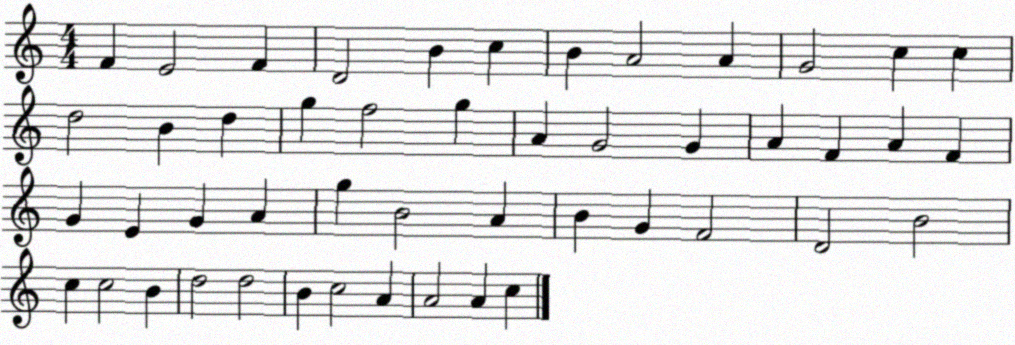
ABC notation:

X:1
T:
M:4/4
L:1/8
K:C
F2 E4 F2 | D4 B2 c2 | B2 A4 A2 | G4 c2 c2 |
d4 B2 d2 | g2 f4 g2 | A2 G4 G2 | A2 F2 A2 F2 |
G2 E2 G2 A2 | g2 B4 A2 | B2 G2 F4 | D4 B4 |
c2 c4 B2 | d4 d4 | B2 c4 A2 | A4 A2 c2 |]